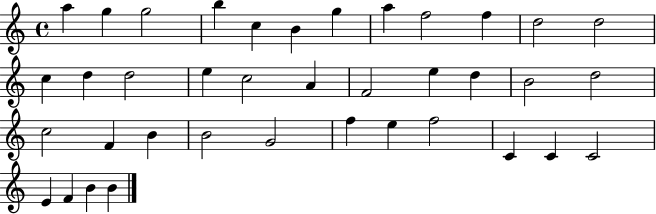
A5/q G5/q G5/h B5/q C5/q B4/q G5/q A5/q F5/h F5/q D5/h D5/h C5/q D5/q D5/h E5/q C5/h A4/q F4/h E5/q D5/q B4/h D5/h C5/h F4/q B4/q B4/h G4/h F5/q E5/q F5/h C4/q C4/q C4/h E4/q F4/q B4/q B4/q